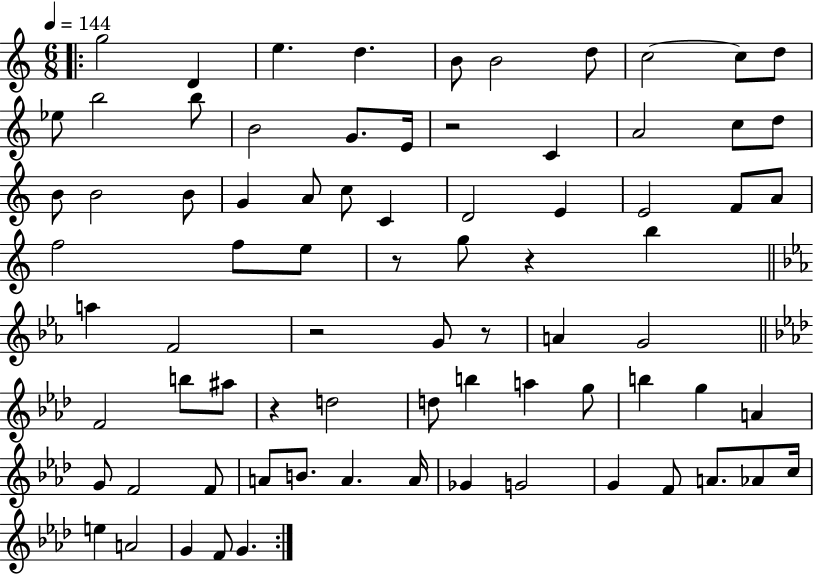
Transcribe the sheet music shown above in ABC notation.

X:1
T:
M:6/8
L:1/8
Q:1/4=144
K:C
|: g4 D2 | e3 d3 | B B4 d | c4- c d |
_e b4 b | B4 G3/2 E/2 | z4 C2 | A4 c d |
B B4 B | G2 A c C2 | D4 E2 | E4 F A |
f4 f e | z g z2 b2 ||
K:Cm
=a2 F4 | z4 G z | =A2 G4 ||
K:Ab
F4 =b ^a | z2 =d4 | =d =b2 =a2 g | =b2 g2 =A2 |
G F4 F | =A =B3/2 =A3 =A/2 | _G2 =G4 | G2 F =A3/2 _A c/2 |
=e2 =A4 | G2 F G3 :|